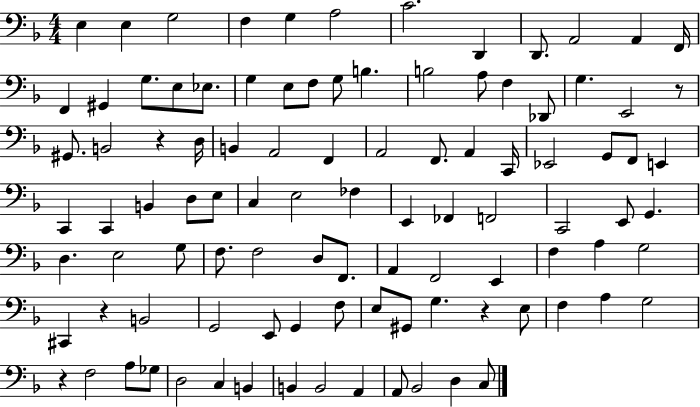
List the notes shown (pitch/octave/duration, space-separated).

E3/q E3/q G3/h F3/q G3/q A3/h C4/h. D2/q D2/e. A2/h A2/q F2/s F2/q G#2/q G3/e. E3/e Eb3/e. G3/q E3/e F3/e G3/e B3/q. B3/h A3/e F3/q Db2/e G3/q. E2/h R/e G#2/e. B2/h R/q D3/s B2/q A2/h F2/q A2/h F2/e. A2/q C2/s Eb2/h G2/e F2/e E2/q C2/q C2/q B2/q D3/e E3/e C3/q E3/h Fb3/q E2/q Fb2/q F2/h C2/h E2/e G2/q. D3/q. E3/h G3/e F3/e. F3/h D3/e F2/e. A2/q F2/h E2/q F3/q A3/q G3/h C#2/q R/q B2/h G2/h E2/e G2/q F3/e E3/e G#2/e G3/q. R/q E3/e F3/q A3/q G3/h R/q F3/h A3/e Gb3/e D3/h C3/q B2/q B2/q B2/h A2/q A2/e Bb2/h D3/q C3/e